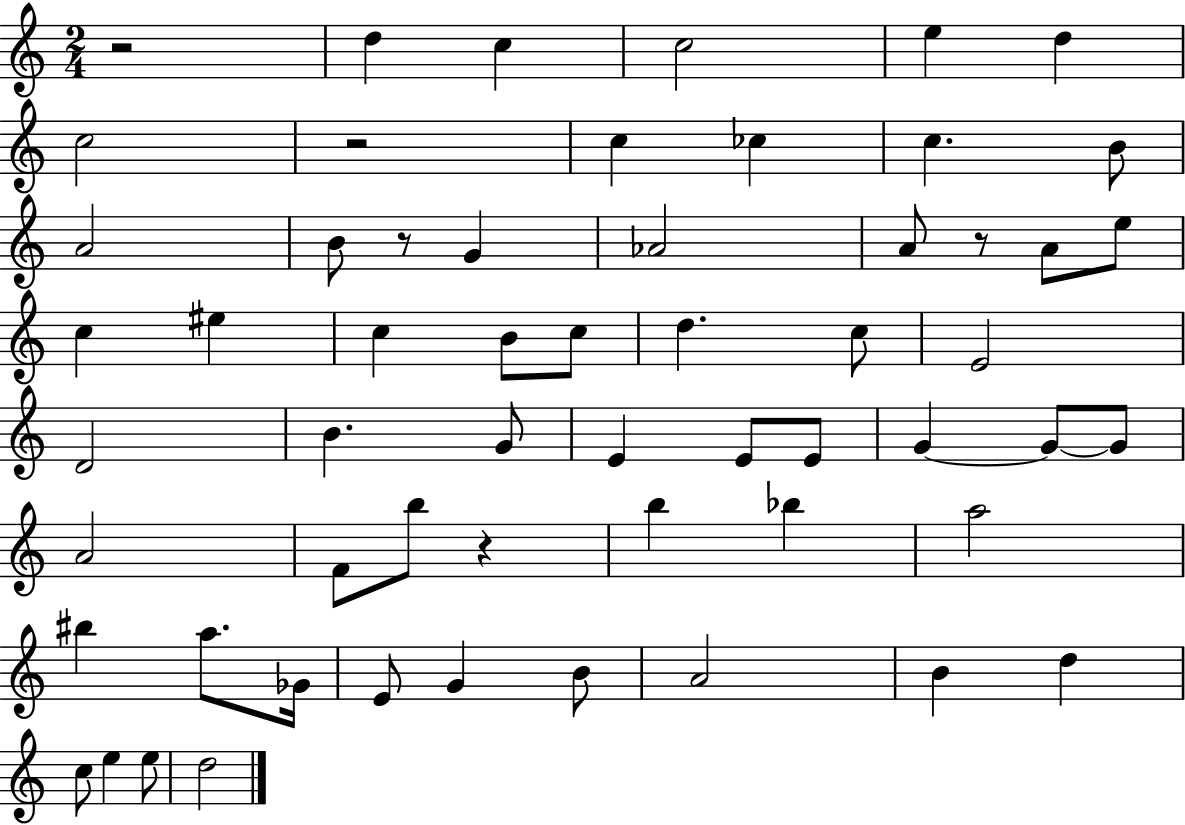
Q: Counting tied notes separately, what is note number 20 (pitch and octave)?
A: C5